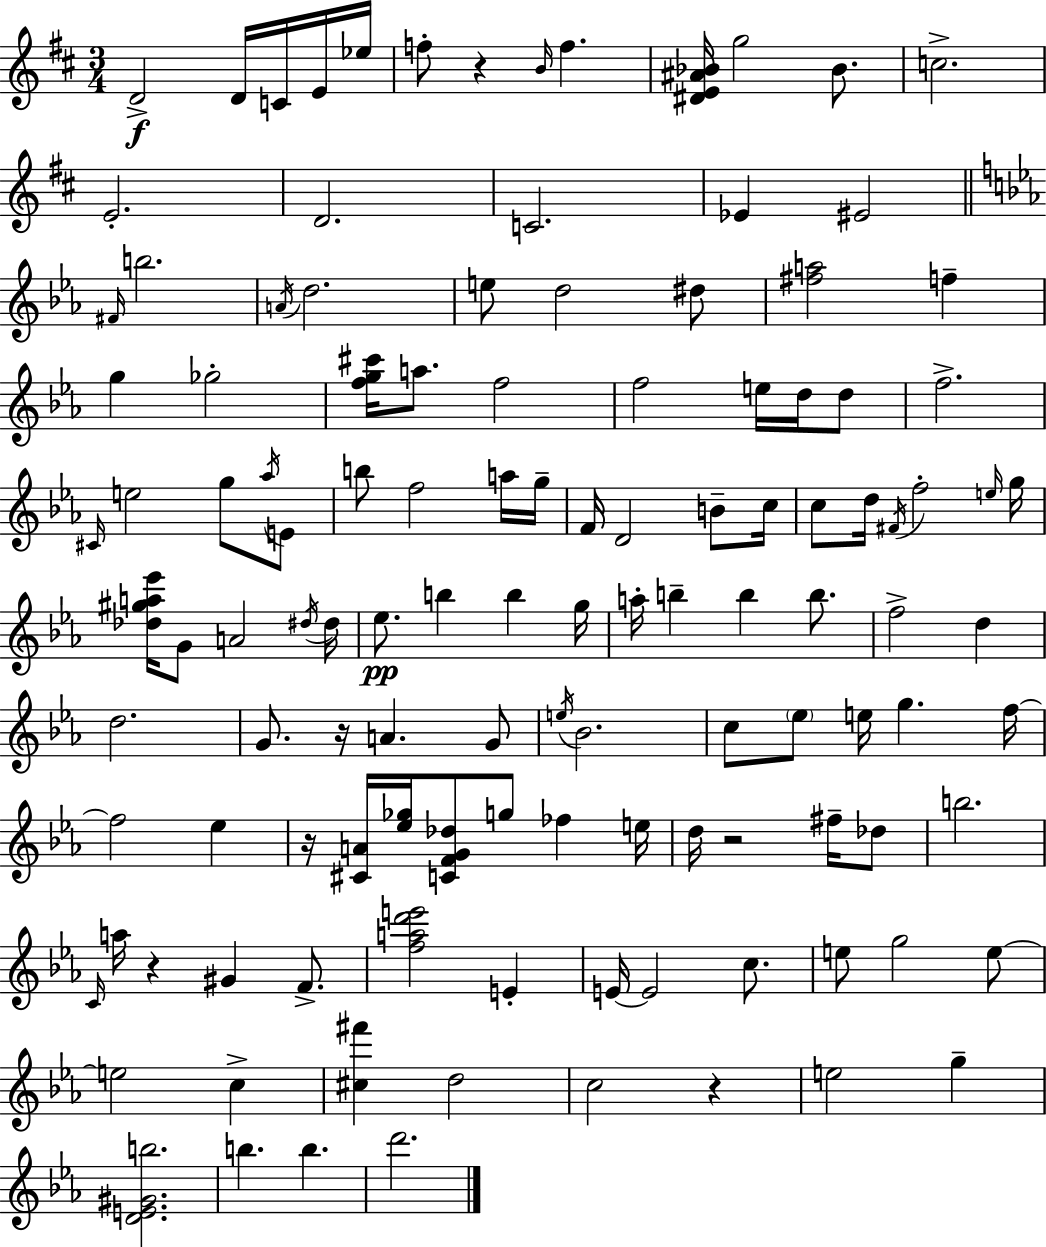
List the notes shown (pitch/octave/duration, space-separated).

D4/h D4/s C4/s E4/s Eb5/s F5/e R/q {B4/s} F5/q. [D#4,E4,A#4,Bb4]/s G5/h Bb4/e. C5/h. E4/h. D4/h. C4/h. Eb4/q E#4/h {F#4/s} B5/h. {A4/s} D5/h. E5/e D5/h D#5/e [F#5,A5]/h F5/q G5/q Gb5/h [F5,G5,C#6]/s A5/e. F5/h F5/h E5/s D5/s D5/e F5/h. {C#4/s} E5/h G5/e {Ab5/s} E4/e B5/e F5/h A5/s G5/s F4/s D4/h B4/e C5/s C5/e D5/s {F#4/s} F5/h {E5/s} G5/s [Db5,G#5,A5,Eb6]/s G4/e A4/h {D#5/s} D#5/s Eb5/e. B5/q B5/q G5/s A5/s B5/q B5/q B5/e. F5/h D5/q D5/h. G4/e. R/s A4/q. G4/e {E5/s} Bb4/h. C5/e Eb5/e E5/s G5/q. F5/s F5/h Eb5/q R/s [C#4,A4]/s [Eb5,Gb5]/s [C4,F4,G4,Db5]/e G5/e Fb5/q E5/s D5/s R/h F#5/s Db5/e B5/h. {C4/s} A5/s R/q G#4/q F4/e. [F5,A5,D6,E6]/h E4/q E4/s E4/h C5/e. E5/e G5/h E5/e E5/h C5/q [C#5,F#6]/q D5/h C5/h R/q E5/h G5/q [D4,E4,G#4,B5]/h. B5/q. B5/q. D6/h.